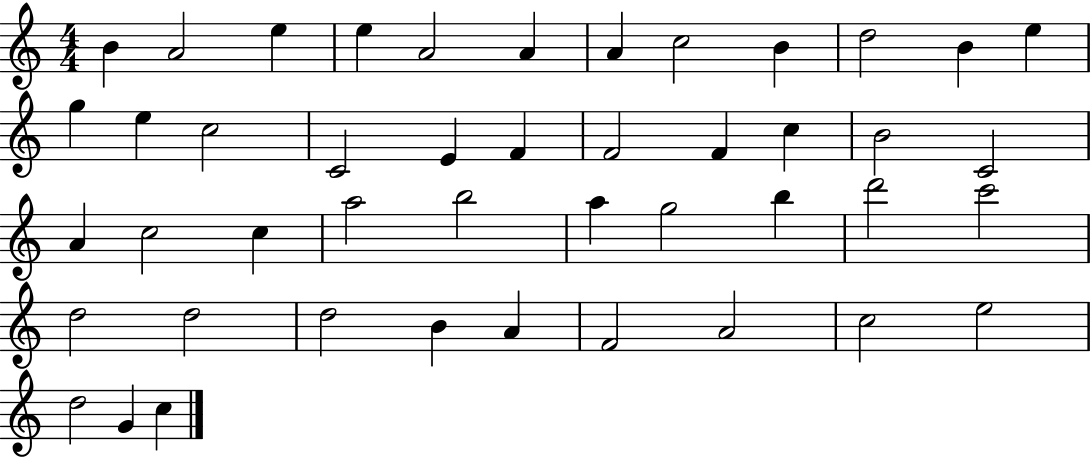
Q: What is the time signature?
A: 4/4